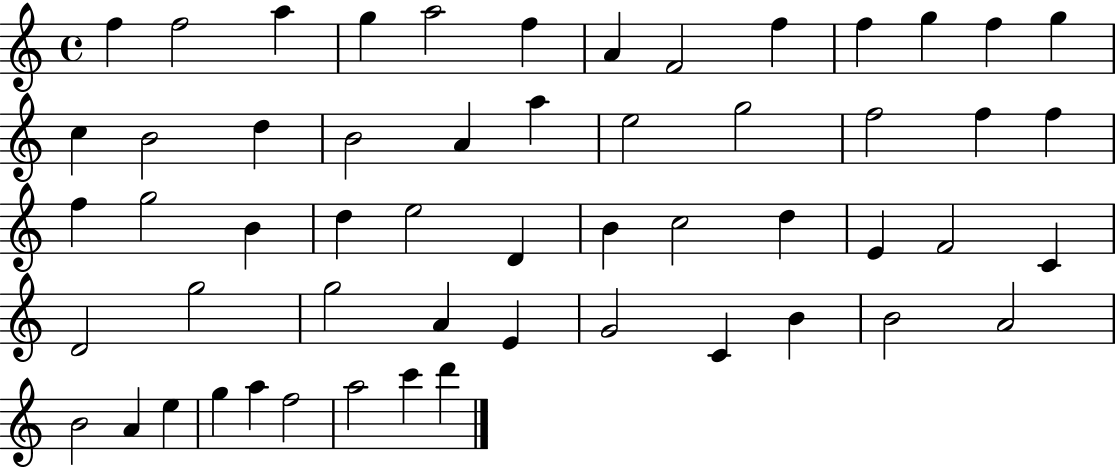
{
  \clef treble
  \time 4/4
  \defaultTimeSignature
  \key c \major
  f''4 f''2 a''4 | g''4 a''2 f''4 | a'4 f'2 f''4 | f''4 g''4 f''4 g''4 | \break c''4 b'2 d''4 | b'2 a'4 a''4 | e''2 g''2 | f''2 f''4 f''4 | \break f''4 g''2 b'4 | d''4 e''2 d'4 | b'4 c''2 d''4 | e'4 f'2 c'4 | \break d'2 g''2 | g''2 a'4 e'4 | g'2 c'4 b'4 | b'2 a'2 | \break b'2 a'4 e''4 | g''4 a''4 f''2 | a''2 c'''4 d'''4 | \bar "|."
}